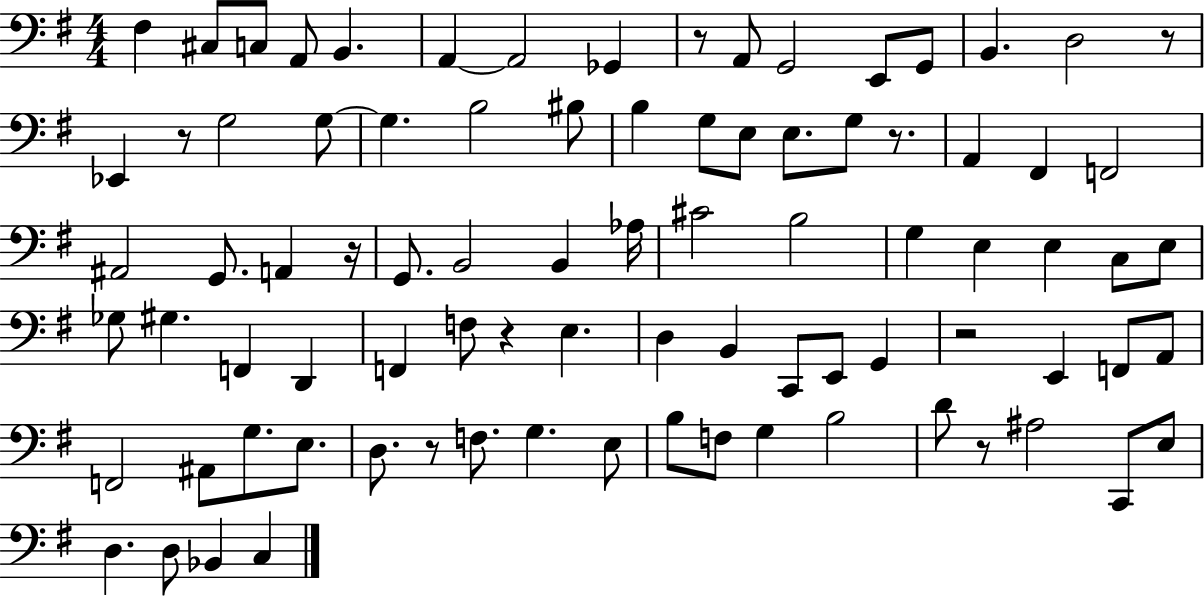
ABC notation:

X:1
T:
M:4/4
L:1/8
K:G clef=bass
F,2 ^C, =C, A,, B,,3 | A,,2- A,,4 _G,,2 | z A,, G,,4 E,, G,, | B,,3 D,4 z |
_E,,2 z G,4 G,- | G,3 B,4 ^B, | B,2 G, E, E,3/2 G, z3/2 | A,,2 F,,2 =F,,4 |
^A,,4 G,,3/2 =A,,2 z/2 | G,,3/2 B,,4 B,,2 _A,/2 | ^C4 B,4 | G,2 E,2 E,2 C, E, |
_G, ^G,3 =F,,2 D,,2 | =F,,2 =F, z2 E,3 | D,2 B,,2 C,, E,, G,,2 | z4 E,,2 =F,, A,, |
=F,,4 ^A,, G,3/2 E,3/2 | D,3/2 z =F,3/2 G,3 E, | B, =F, G,2 B,4 | D z ^A,4 C,, E, |
D,3 D, _B,,2 C,2 |]